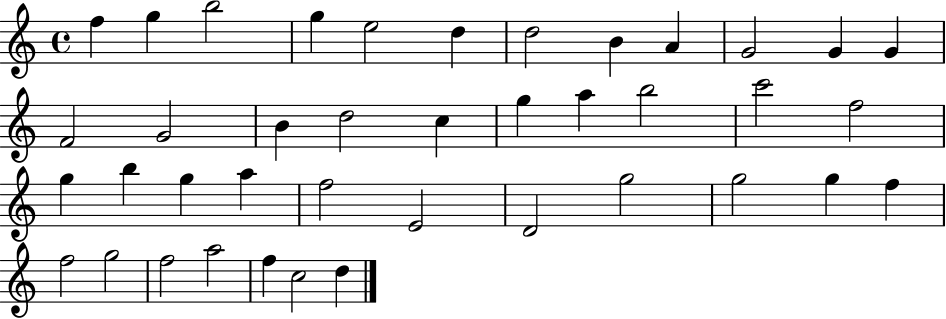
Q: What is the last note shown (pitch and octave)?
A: D5